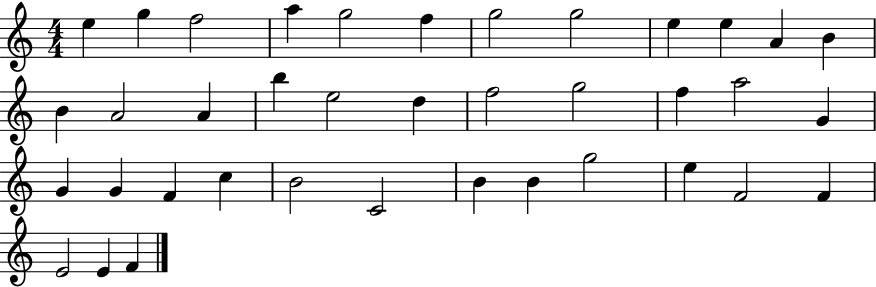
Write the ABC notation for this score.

X:1
T:
M:4/4
L:1/8
K:C
e2 g2 f4 | a2 g4 f2 | g4 g4 | e2 e2 A2 B2 |
B2 A4 A2 | b2 e4 d2 | f4 g4 | f2 a4 G2 |
G2 G2 F2 c2 | B4 C4 | B2 B2 g4 | e2 F4 F2 |
E4 E2 F2 |]